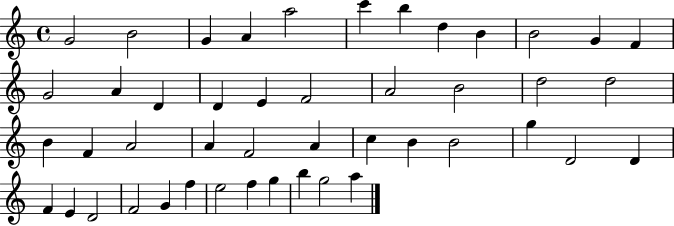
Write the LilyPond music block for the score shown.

{
  \clef treble
  \time 4/4
  \defaultTimeSignature
  \key c \major
  g'2 b'2 | g'4 a'4 a''2 | c'''4 b''4 d''4 b'4 | b'2 g'4 f'4 | \break g'2 a'4 d'4 | d'4 e'4 f'2 | a'2 b'2 | d''2 d''2 | \break b'4 f'4 a'2 | a'4 f'2 a'4 | c''4 b'4 b'2 | g''4 d'2 d'4 | \break f'4 e'4 d'2 | f'2 g'4 f''4 | e''2 f''4 g''4 | b''4 g''2 a''4 | \break \bar "|."
}